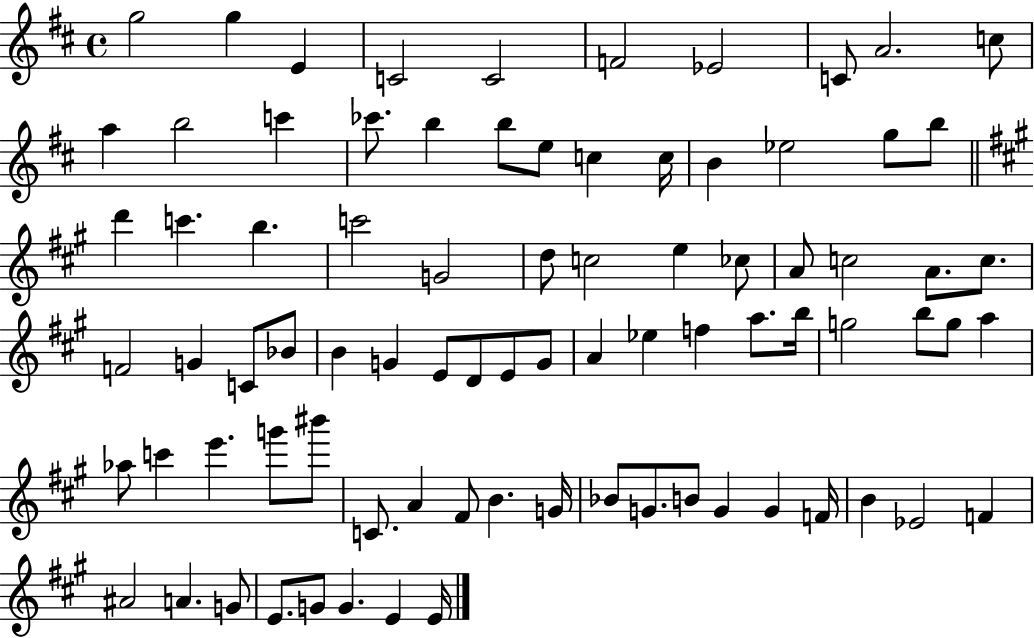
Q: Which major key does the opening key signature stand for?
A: D major